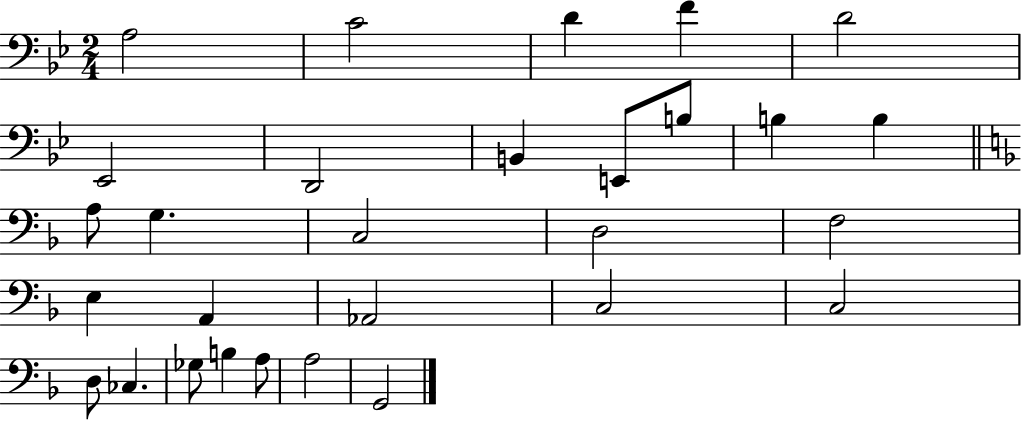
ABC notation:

X:1
T:
M:2/4
L:1/8
K:Bb clef=bass
A,4 | C4 | D2 F2 | D4 |
E,,4 | D,,4 | =B,,2 =E,, =B, | =B,2 =B,2 ||
K:F clef=bass
A, G,3 | C,4 | D,4 | F,4 |
E,2 A,,2 | _A,,4 | C,4 | C,4 |
D, _C,3 | _G, =B,2 A, | A,4 | G,,4 |]